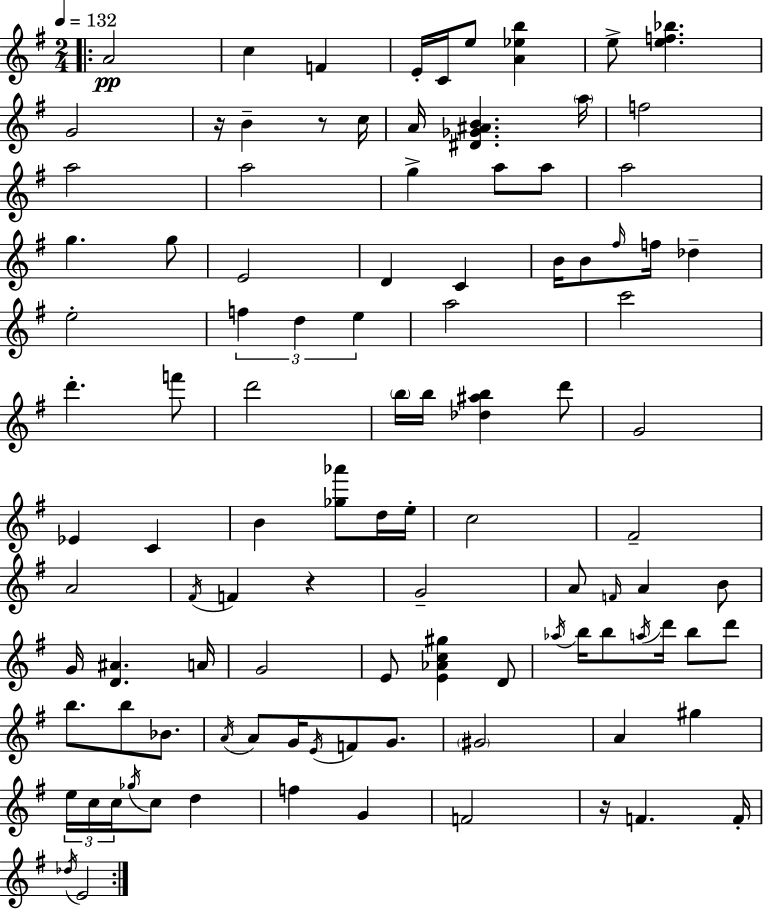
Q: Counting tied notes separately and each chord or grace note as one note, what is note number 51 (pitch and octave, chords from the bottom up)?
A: D5